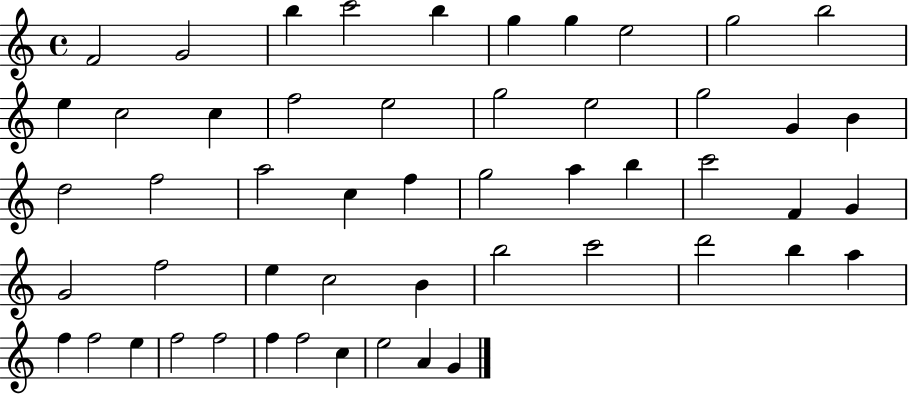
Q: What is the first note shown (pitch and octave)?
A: F4